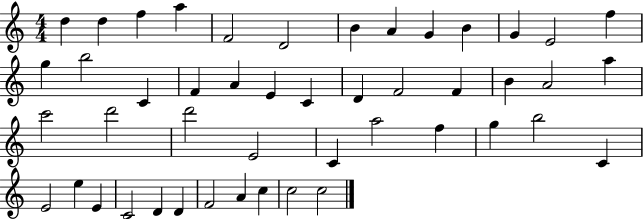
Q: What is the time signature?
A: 4/4